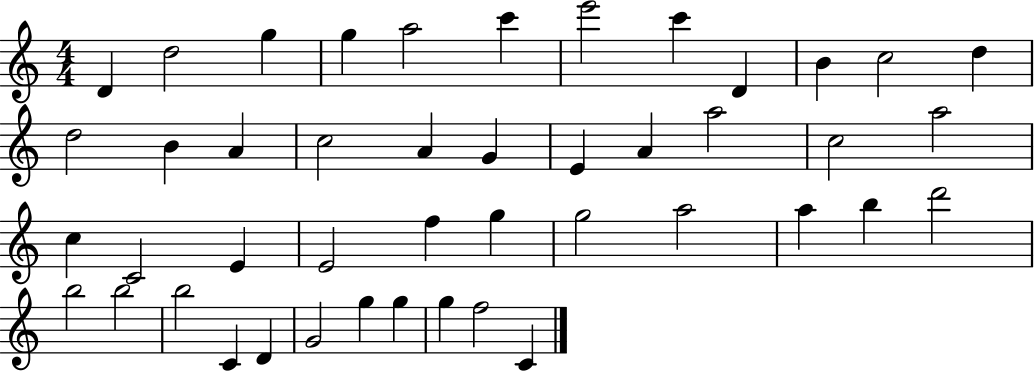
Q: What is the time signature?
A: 4/4